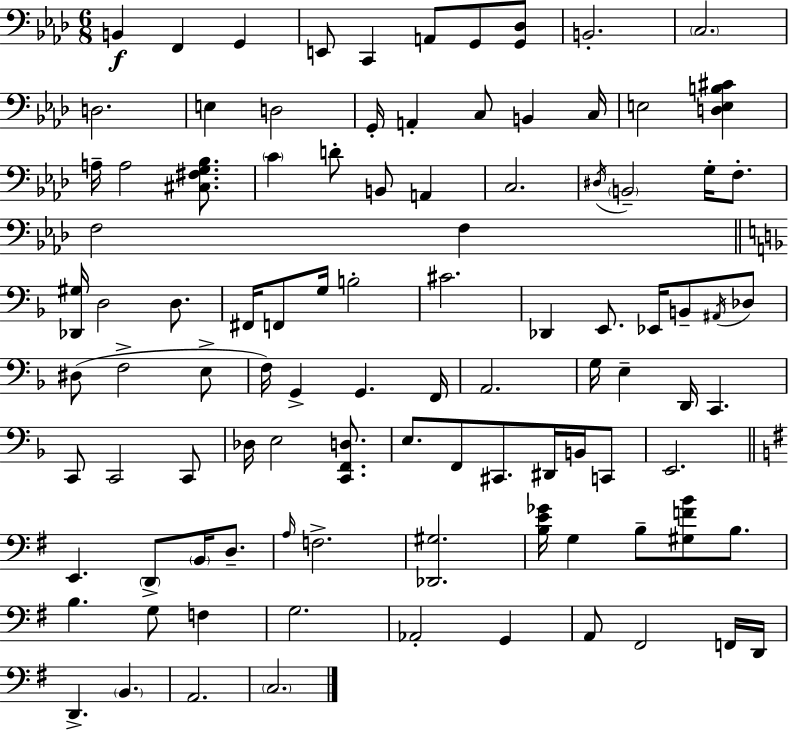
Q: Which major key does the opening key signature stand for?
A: Ab major